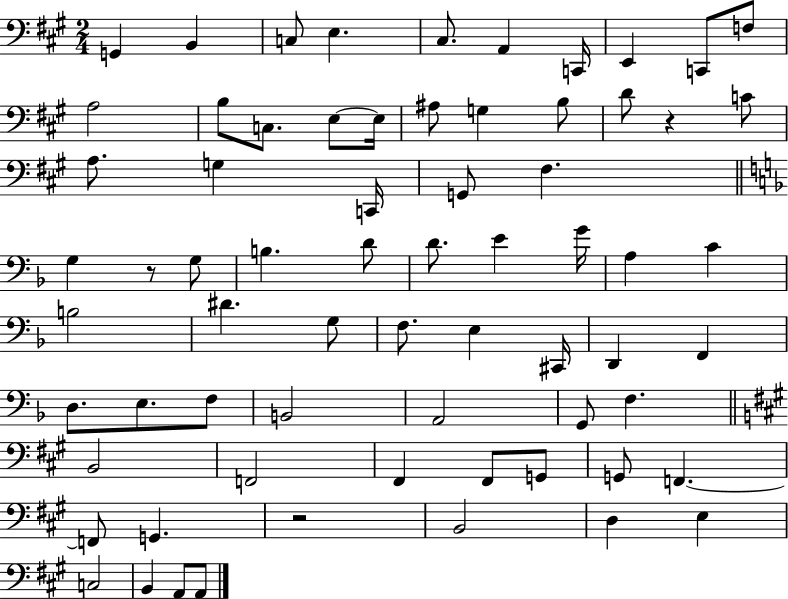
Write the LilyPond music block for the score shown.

{
  \clef bass
  \numericTimeSignature
  \time 2/4
  \key a \major
  g,4 b,4 | c8 e4. | cis8. a,4 c,16 | e,4 c,8 f8 | \break a2 | b8 c8. e8~ e16 | ais8 g4 b8 | d'8 r4 c'8 | \break a8. g4 c,16 | g,8 fis4. | \bar "||" \break \key f \major g4 r8 g8 | b4. d'8 | d'8. e'4 g'16 | a4 c'4 | \break b2 | dis'4. g8 | f8. e4 cis,16 | d,4 f,4 | \break d8. e8. f8 | b,2 | a,2 | g,8 f4. | \break \bar "||" \break \key a \major b,2 | f,2 | fis,4 fis,8 g,8 | g,8 f,4.~ | \break f,8 g,4. | r2 | b,2 | d4 e4 | \break c2 | b,4 a,8 a,8 | \bar "|."
}